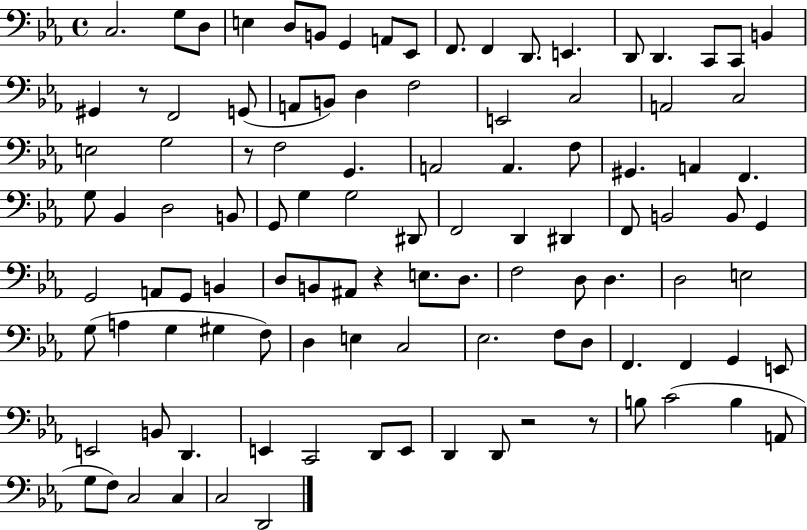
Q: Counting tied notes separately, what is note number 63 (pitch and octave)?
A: D3